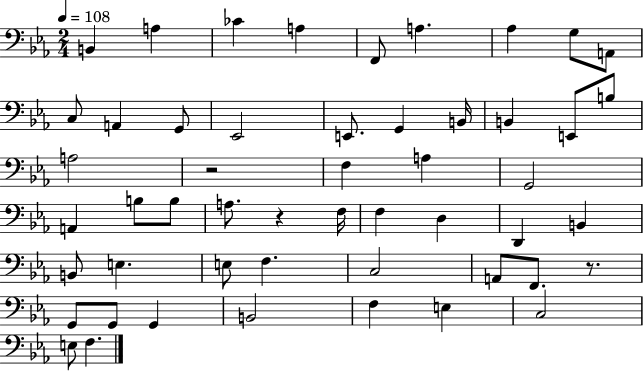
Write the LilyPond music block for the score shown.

{
  \clef bass
  \numericTimeSignature
  \time 2/4
  \key ees \major
  \tempo 4 = 108
  b,4 a4 | ces'4 a4 | f,8 a4. | aes4 g8 a,8 | \break c8 a,4 g,8 | ees,2 | e,8. g,4 b,16 | b,4 e,8 b8 | \break a2 | r2 | f4 a4 | g,2 | \break a,4 b8 b8 | a8. r4 f16 | f4 d4 | d,4 b,4 | \break b,8 e4. | e8 f4. | c2 | a,8 f,8. r8. | \break g,8 g,8 g,4 | b,2 | f4 e4 | c2 | \break e8 f4. | \bar "|."
}